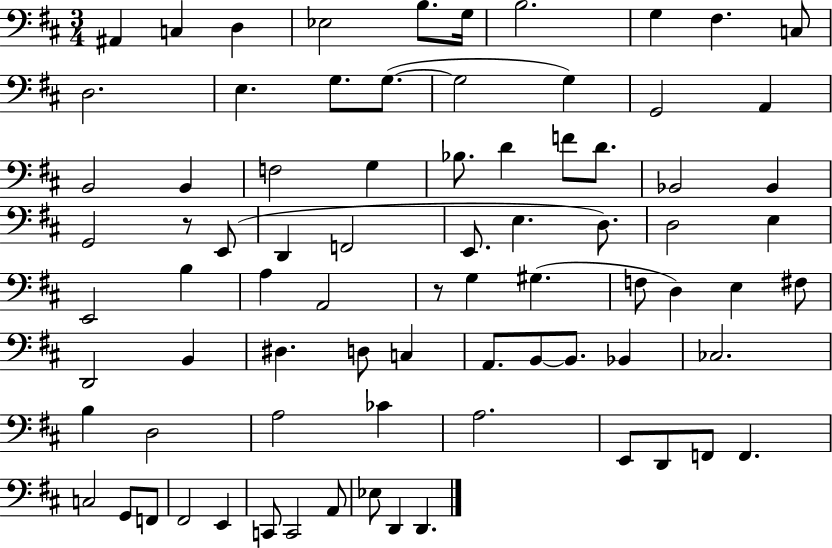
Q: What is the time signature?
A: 3/4